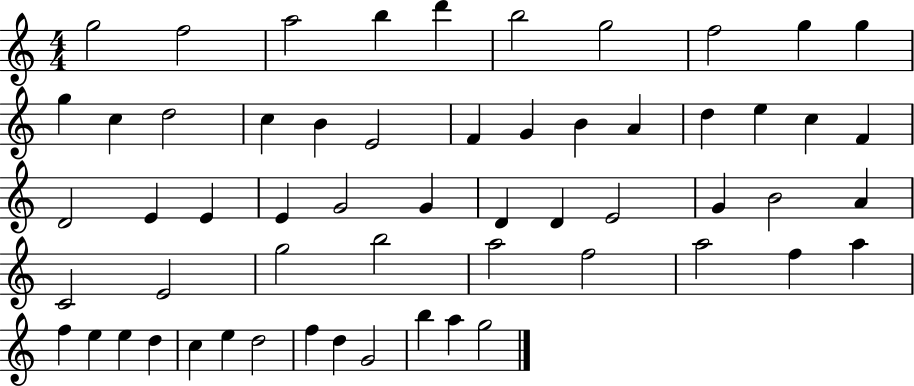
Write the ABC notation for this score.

X:1
T:
M:4/4
L:1/8
K:C
g4 f4 | a4 b2 d'2 | b4 g4 | f4 g2 g2 |
g2 c2 d4 | c2 B2 E4 | F2 G2 B2 A2 | d2 e2 c2 F2 |
D4 E2 E2 | E2 G4 G2 | D2 D2 E4 | G2 B4 A2 |
C4 E4 | g4 b4 | a4 f4 | a4 f2 a2 |
f2 e2 e2 d2 | c2 e2 d4 | f2 d2 G4 | b2 a2 g4 |]